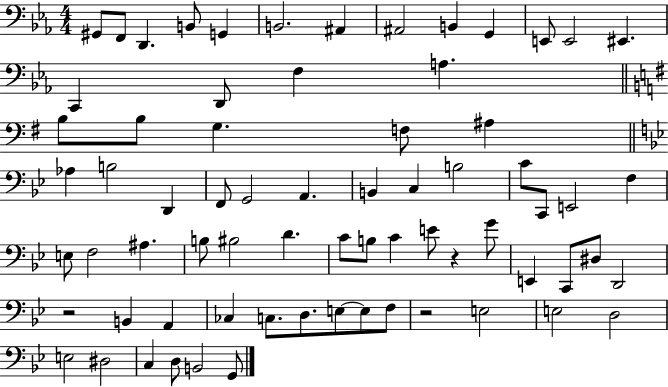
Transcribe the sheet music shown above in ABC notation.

X:1
T:
M:4/4
L:1/8
K:Eb clef=bass
^G,, F,, D,,3 =B,, =G,,2 | =B,,6 ^A,,2 | ^A,,4 =B,,2 G,,2 | =E,, =E,,4 ^E,,3 |
C,,2 D,, F,2 =A,3 ||
K:G clef=bass
B, B, G,3 =F, ^A,2 ||
K:Bb clef=bass
_A,2 =B,4 D,,2 | F,, G,,4 A,,3 | =B,,2 C,2 =B,4 | C C,, =E,,4 F,2 |
=E, F,4 ^A,3 | =B, ^B,4 D3 | C =B, C2 =E z2 G | =E,,2 C,, ^D, =D,,4 |
z4 =B,,2 A,,2 | _C,2 =C,3/2 D,3/2 =E,- =E, F, | z4 =E,4 | =E,4 D,4 |
=E,4 ^D,4 | C,2 D, =B,,4 G,, |]